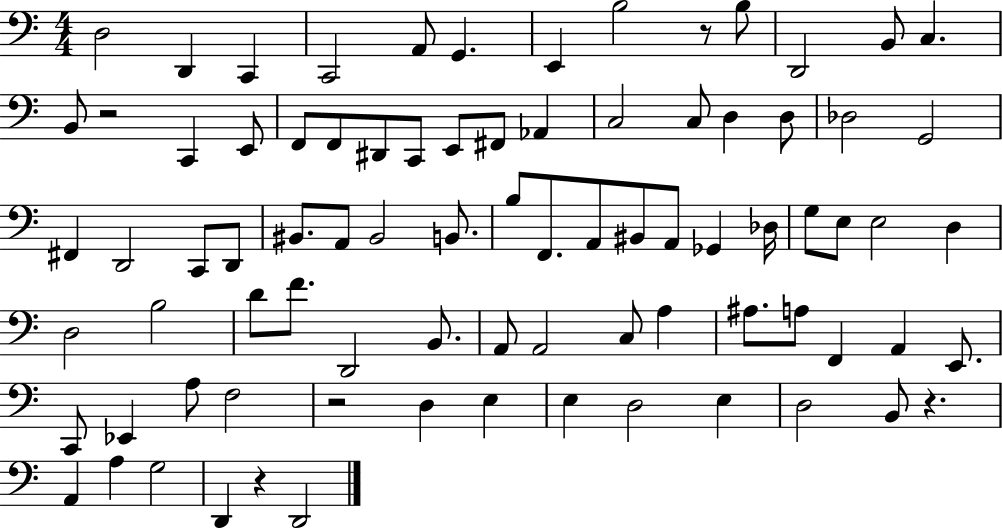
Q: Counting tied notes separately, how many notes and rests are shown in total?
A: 83